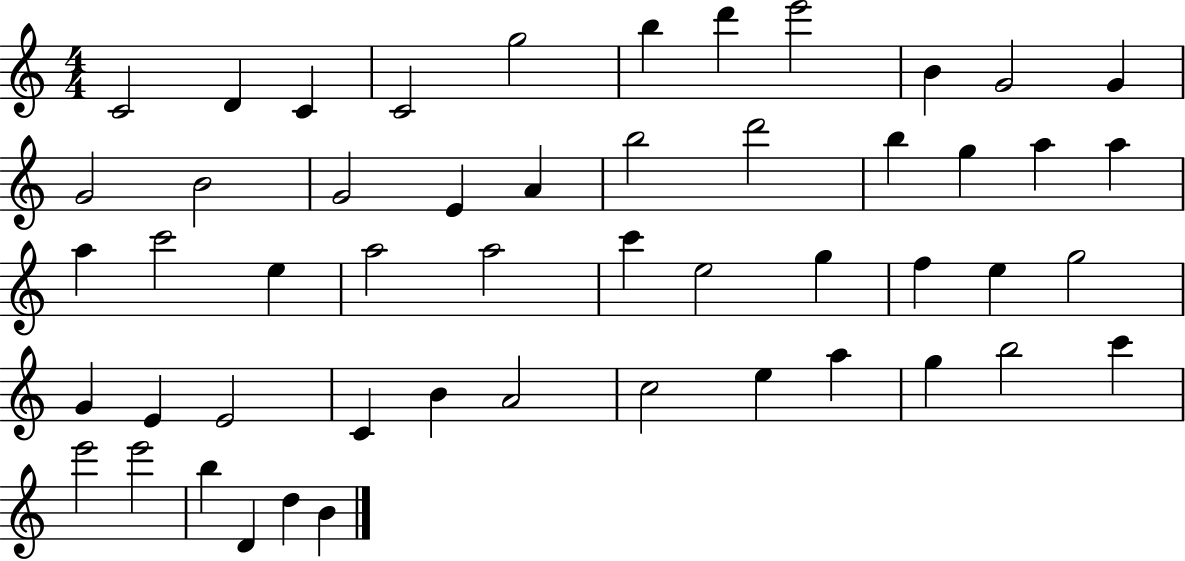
C4/h D4/q C4/q C4/h G5/h B5/q D6/q E6/h B4/q G4/h G4/q G4/h B4/h G4/h E4/q A4/q B5/h D6/h B5/q G5/q A5/q A5/q A5/q C6/h E5/q A5/h A5/h C6/q E5/h G5/q F5/q E5/q G5/h G4/q E4/q E4/h C4/q B4/q A4/h C5/h E5/q A5/q G5/q B5/h C6/q E6/h E6/h B5/q D4/q D5/q B4/q